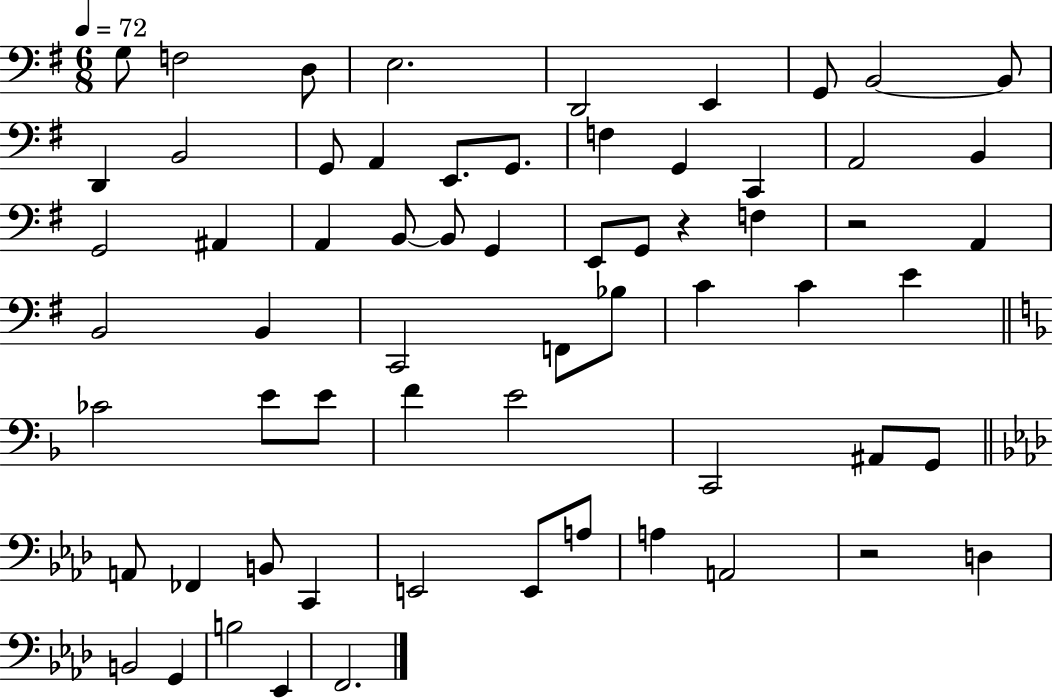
G3/e F3/h D3/e E3/h. D2/h E2/q G2/e B2/h B2/e D2/q B2/h G2/e A2/q E2/e. G2/e. F3/q G2/q C2/q A2/h B2/q G2/h A#2/q A2/q B2/e B2/e G2/q E2/e G2/e R/q F3/q R/h A2/q B2/h B2/q C2/h F2/e Bb3/e C4/q C4/q E4/q Cb4/h E4/e E4/e F4/q E4/h C2/h A#2/e G2/e A2/e Fb2/q B2/e C2/q E2/h E2/e A3/e A3/q A2/h R/h D3/q B2/h G2/q B3/h Eb2/q F2/h.